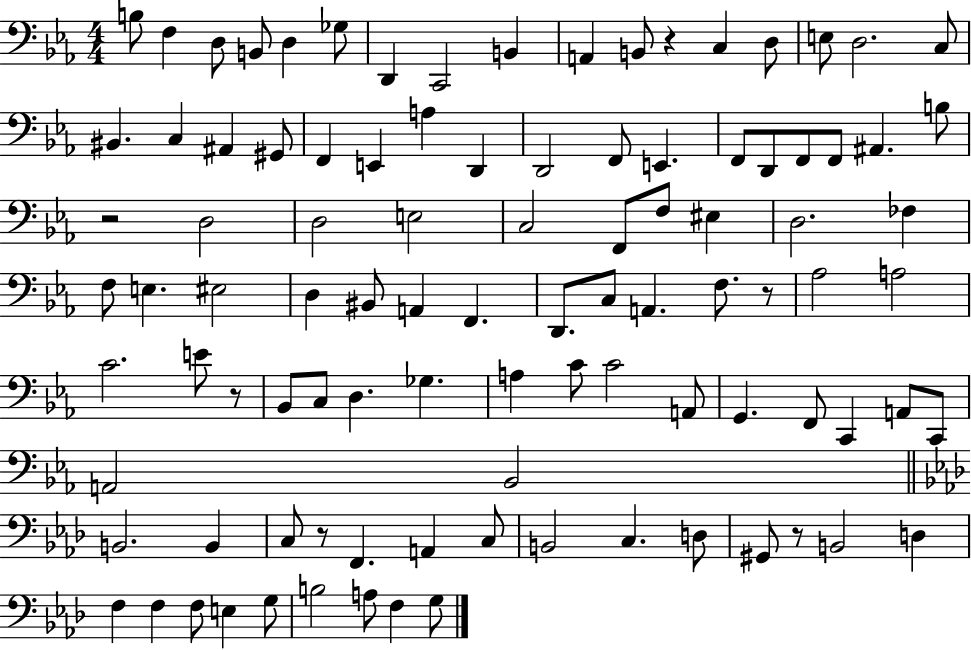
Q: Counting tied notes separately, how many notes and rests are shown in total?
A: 99